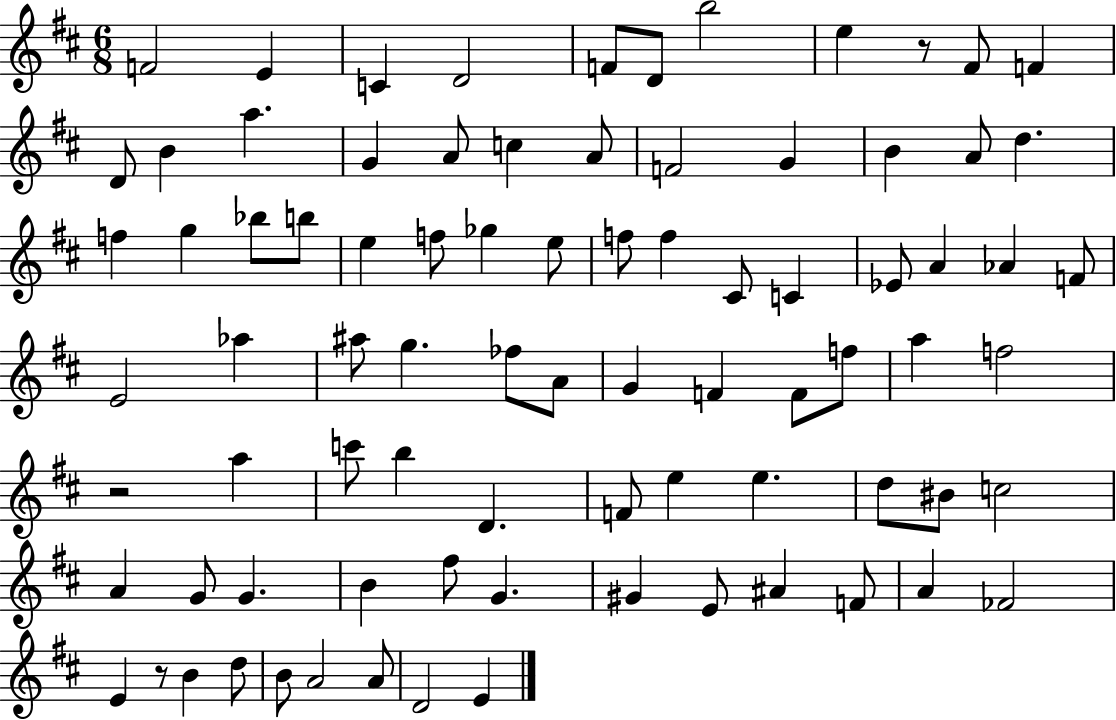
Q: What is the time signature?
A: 6/8